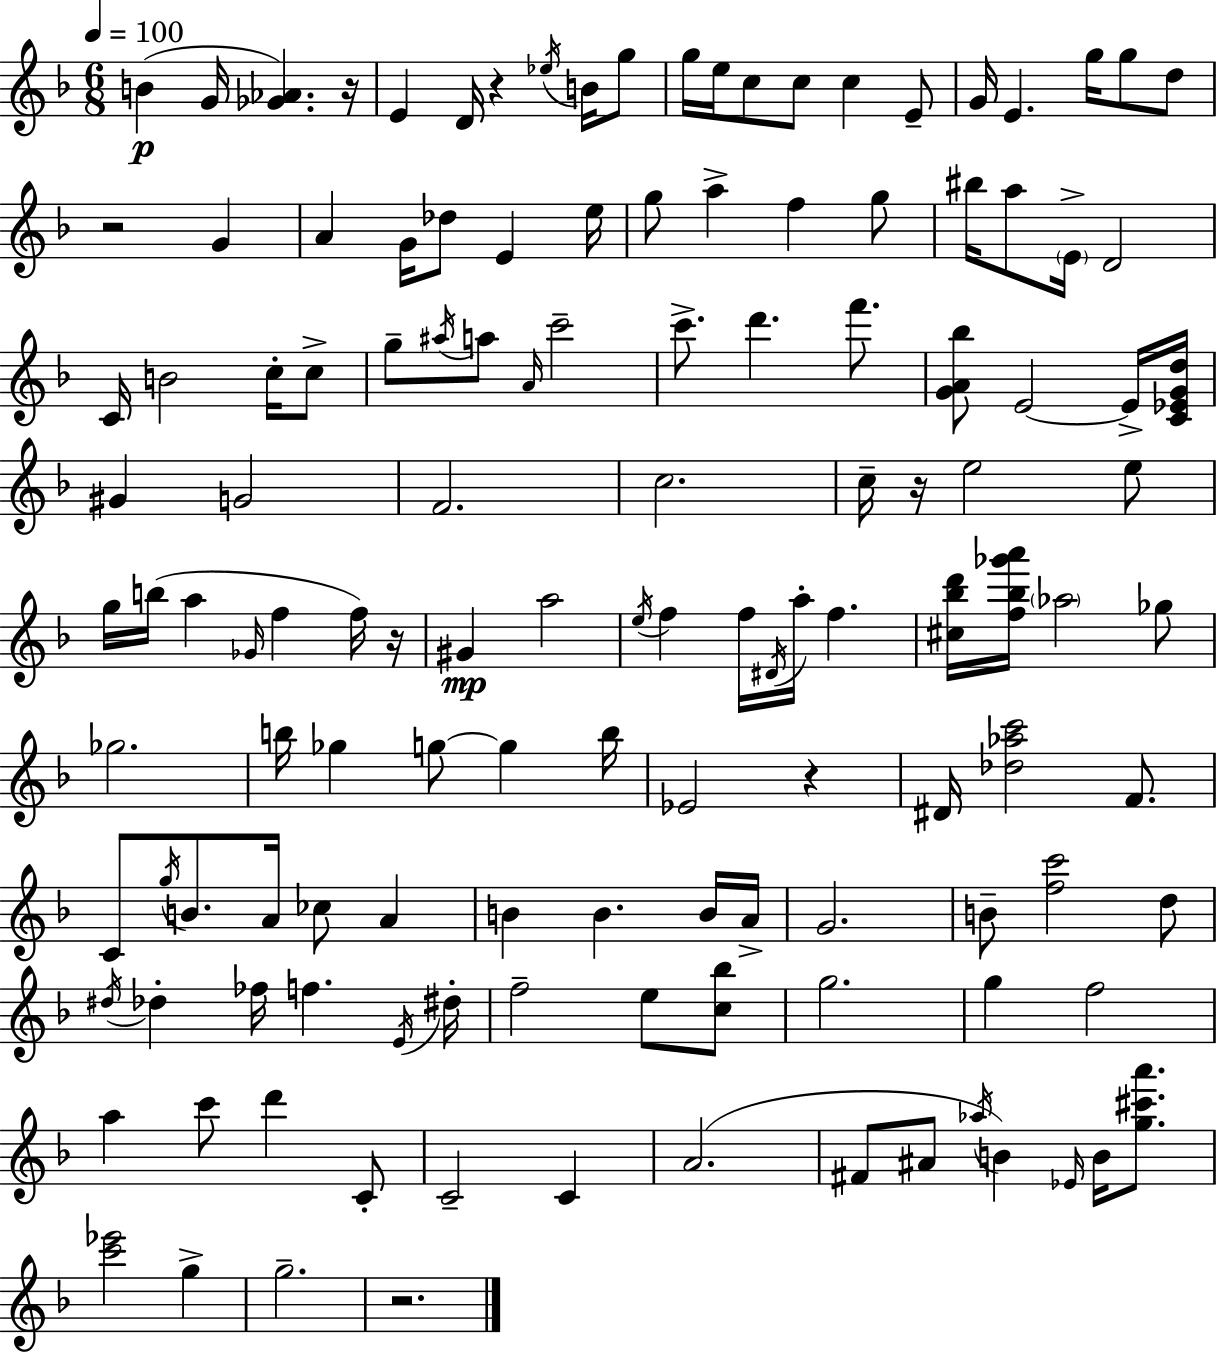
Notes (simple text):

B4/q G4/s [Gb4,Ab4]/q. R/s E4/q D4/s R/q {Eb5/s} B4/s G5/e G5/s E5/s C5/e C5/e C5/q E4/e G4/s E4/q. G5/s G5/e D5/e R/h G4/q A4/q G4/s Db5/e E4/q E5/s G5/e A5/q F5/q G5/e B#5/s A5/e E4/s D4/h C4/s B4/h C5/s C5/e G5/e {A#5/s} A5/e {A4/s} C6/h C6/e. D6/q. F6/e. [G4,A4,Bb5]/e E4/h E4/s [C4,Eb4,G4,D5]/s G#4/q G4/h F4/h. C5/h. C5/s R/s E5/h E5/e G5/s B5/s A5/q {Gb4/s} F5/q F5/s R/s G#4/q A5/h {E5/s} F5/q F5/s {D#4/s} A5/s F5/q. [C#5,Bb5,D6]/s [F5,Bb5,Gb6,A6]/s Ab5/h Gb5/e Gb5/h. B5/s Gb5/q G5/e G5/q B5/s Eb4/h R/q D#4/s [Db5,Ab5,C6]/h F4/e. C4/e {G5/s} B4/e. A4/s Cb5/e A4/q B4/q B4/q. B4/s A4/s G4/h. B4/e [F5,C6]/h D5/e {D#5/s} Db5/q Fb5/s F5/q. {E4/s} D#5/s F5/h E5/e [C5,Bb5]/e G5/h. G5/q F5/h A5/q C6/e D6/q C4/e C4/h C4/q A4/h. F#4/e A#4/e {Ab5/s} B4/q {Eb4/s} B4/s [G5,C#6,A6]/e. [C6,Eb6]/h G5/q G5/h. R/h.